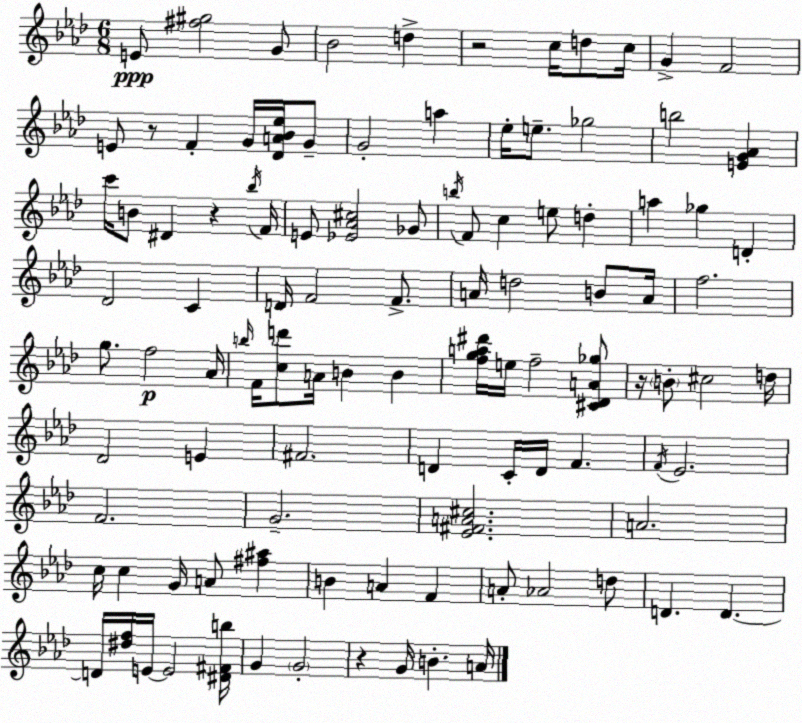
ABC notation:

X:1
T:
M:6/8
L:1/8
K:Fm
!ppp!=E [^f^g]4 =G | B4 !accent!=d2 | z4 c/2 =d c/2 | !accent!G2 F4 |
=E z .F2 G/2 [D=AB_e]/2 !tenuto!G | .G4 =a2 | .e/2 !tenuto!=e3/2 _g4 | =b4 [=EGA]2 |
c'/2 =B ^D2 z2 {/_b/2} F/2 | =E [_EA^c]4 _G | {/=b/2} F c2 =e .=d2 | =a2 _g2 .=D2 |
D4 C2 | =D/2 F4 !accent!F3/2 | =A/2 =d4 =B =A/2 | f6 |
g3/2 !p!f4 A/2 | {=b/2} F/2 [c=d'] =A/2 =B2 =B2 | [fg=a^d']/2 =e/2 !tenuto!f4 [^C_D=A_g] | z/2 .=B ^c4 =d/2 |
D4 =E2 | ^F6 | =D2 .C/2 =D/2 F3 | {/F/2} E6 |
F6 | !tenuto!G6 | [E^F=A^c]6 | =A6 |
c/2 c2 G/2 =A [^f^a]2 | =B2 =A2 F2 | .=A _A4 =d | =D3 =D3- |
=D/2 [^df]/2 =E/2- =E4 [^D^F=b]/2 | G2 .G4 | z2 G/2 .=B3 =A/2 |]